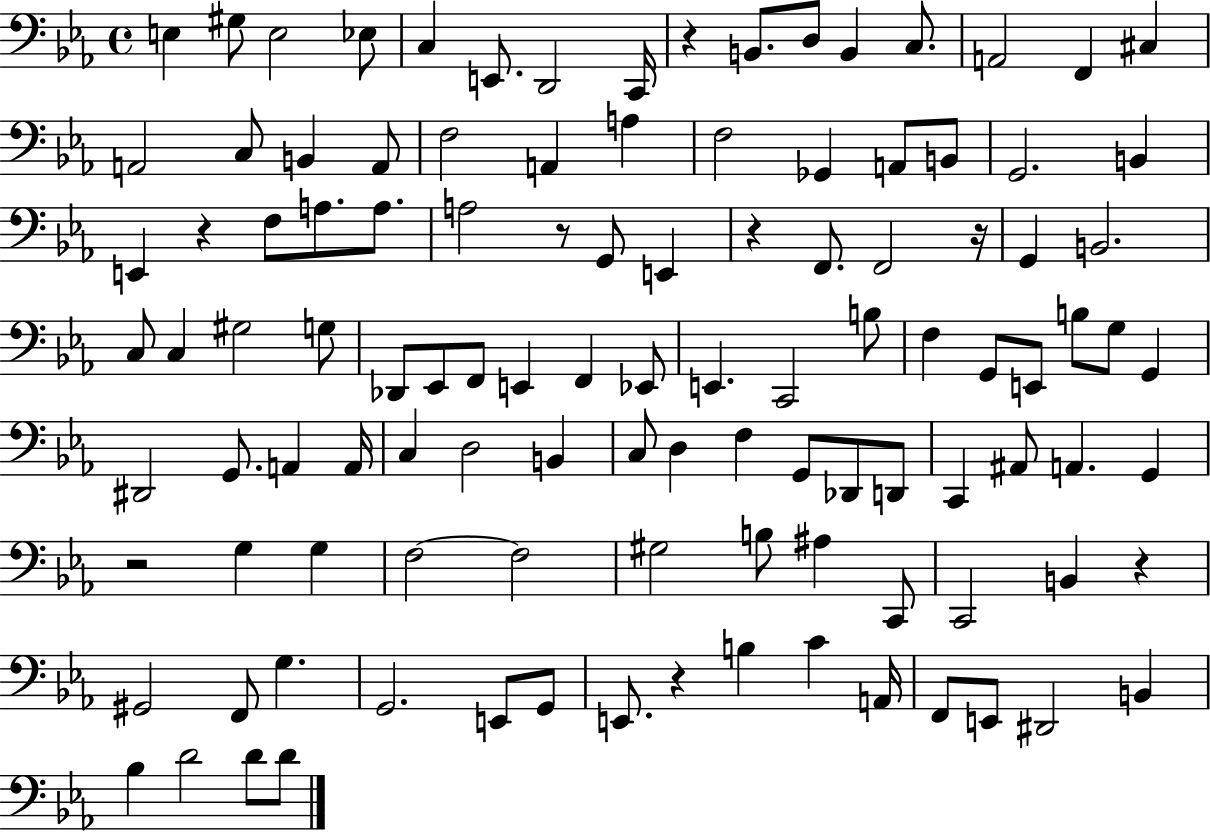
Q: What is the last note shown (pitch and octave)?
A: D4